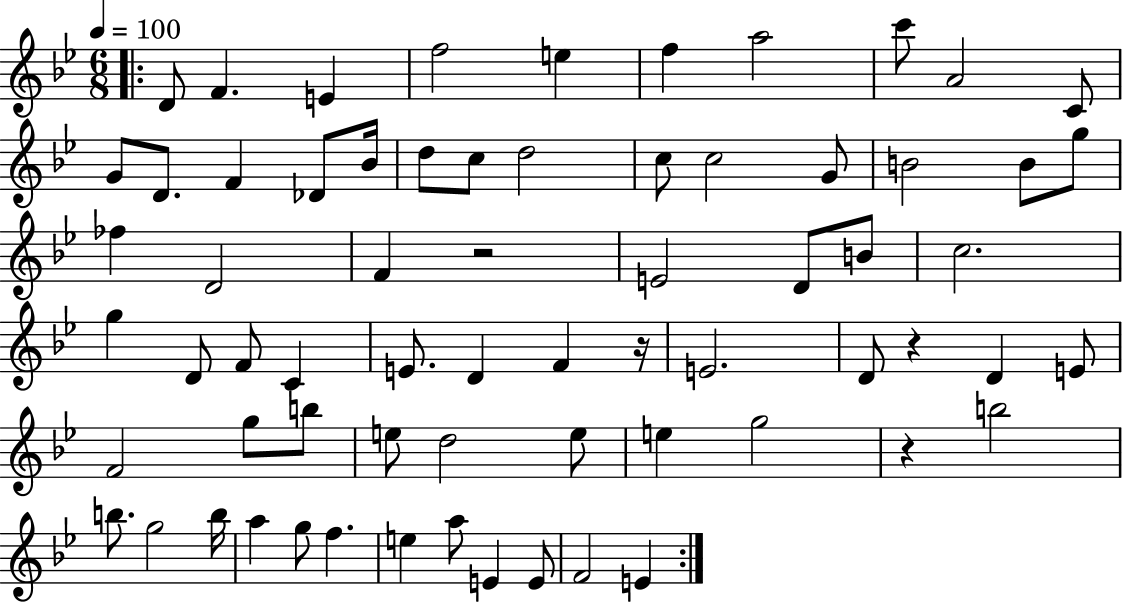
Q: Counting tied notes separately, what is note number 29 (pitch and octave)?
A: D4